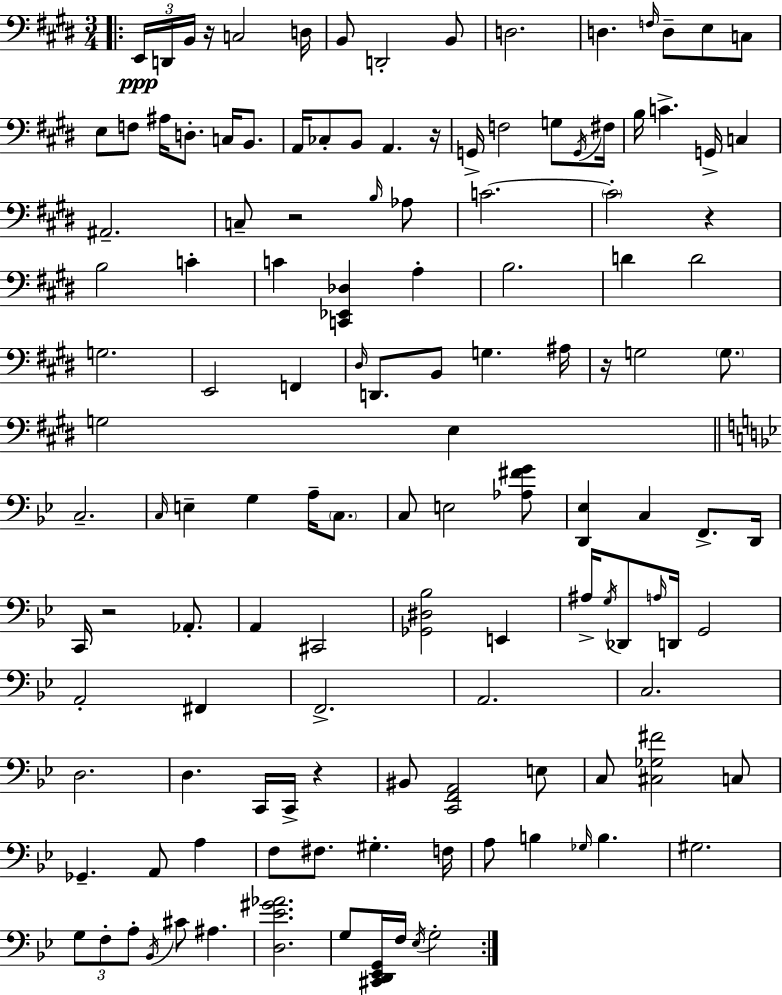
3(E2/s D2/s B2/s) R/s C3/h D3/s B2/e D2/h B2/e D3/h. D3/q. {F3/s} D3/e E3/e C3/e E3/e F3/e A#3/s D3/e. C3/s B2/e. A2/s Cb3/e B2/e A2/q. R/s G2/s F3/h G3/e {G2/s} F#3/s B3/s C4/q. G2/s C3/q A#2/h. C3/e R/h {B3/s} Ab3/e C4/h. C4/h R/q B3/h C4/q C4/q [C2,Eb2,Db3]/q A3/q B3/h. D4/q D4/h G3/h. E2/h F2/q {D#3/s} D2/e. B2/e G3/q. A#3/s R/s G3/h G3/e. G3/h E3/q C3/h. {C3/s} E3/q G3/q A3/s C3/e. C3/e E3/h [Ab3,F#4,G4]/e [D2,Eb3]/q C3/q F2/e. D2/s C2/s R/h Ab2/e. A2/q C#2/h [Gb2,D#3,Bb3]/h E2/q A#3/s {G3/s} Db2/e {A3/s} D2/s G2/h A2/h F#2/q F2/h. A2/h. C3/h. D3/h. D3/q. C2/s C2/s R/q B#2/e [C2,F2,A2]/h E3/e C3/e [C#3,Gb3,F#4]/h C3/e Gb2/q. A2/e A3/q F3/e F#3/e. G#3/q. F3/s A3/e B3/q {Gb3/s} B3/q. G#3/h. 3(G3/e F3/e A3/e) {Bb2/s} C#4/e A#3/q. [D3,Eb4,G#4,Ab4]/h. G3/e [C#2,D2,Eb2,G2]/s F3/s {Eb3/s} G3/h